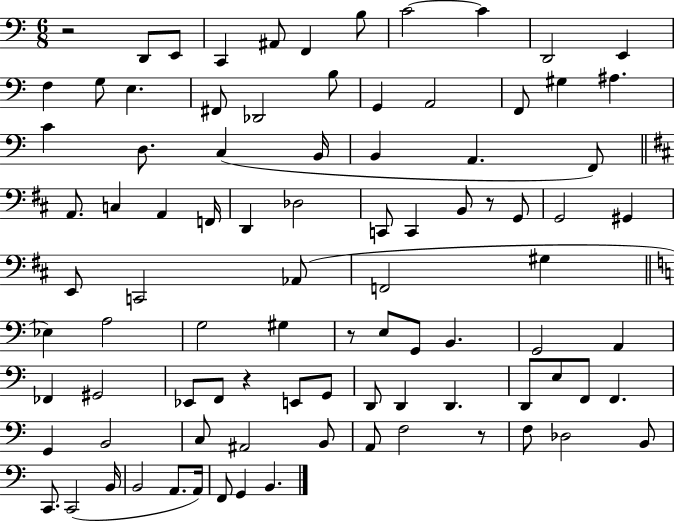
X:1
T:
M:6/8
L:1/8
K:C clef=bass
z4 D,, E,, | C,,2 ^A,, F,,2 B, | C4- C2 | D,,4 E,,2 |
F,2 G, E,3 | ^F,, _D,,4 B, | G,,2 A,,4 | F,, ^G,2 ^A,3 |
C2 D,3/2 (C,2 B,,/2 | B,,2 A,,3 F,,) ||
K:D clef=bass
A,,3/2 =C,2 A,,2 =F,,/2 | D,,2 _D,4 | =C,, =C,,2 B,, z G,, | G,,4 ^G,,2 |
E,, =C,,4 (_A,, | =F,,4 ^G,2 ||
K:C clef=bass
_E,2) A,4 | G,4 ^G,2 | z E, G,, B,,3 | G,,4 A,,2 |
_F,,2 ^G,,4 | _E,, F,, z2 =E,, G,, | D,, D,,2 D,,3 | D,, E, F,, F,,3 |
G,,2 B,,4 | C, ^A,,4 B,, | A,, F,4 z | F, _D,4 B,, |
C,,3/2 (C,,4 B,,/2 | B,,4 A,,3/2 A,,/2) | F,, G,,2 B,,3 |]